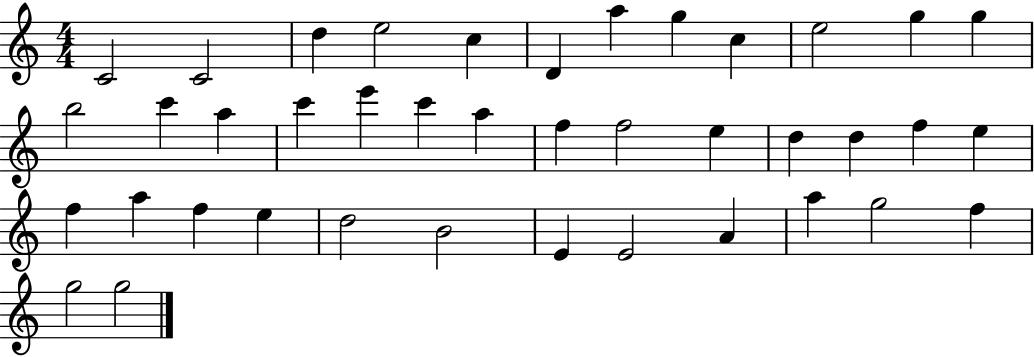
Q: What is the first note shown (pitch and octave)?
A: C4